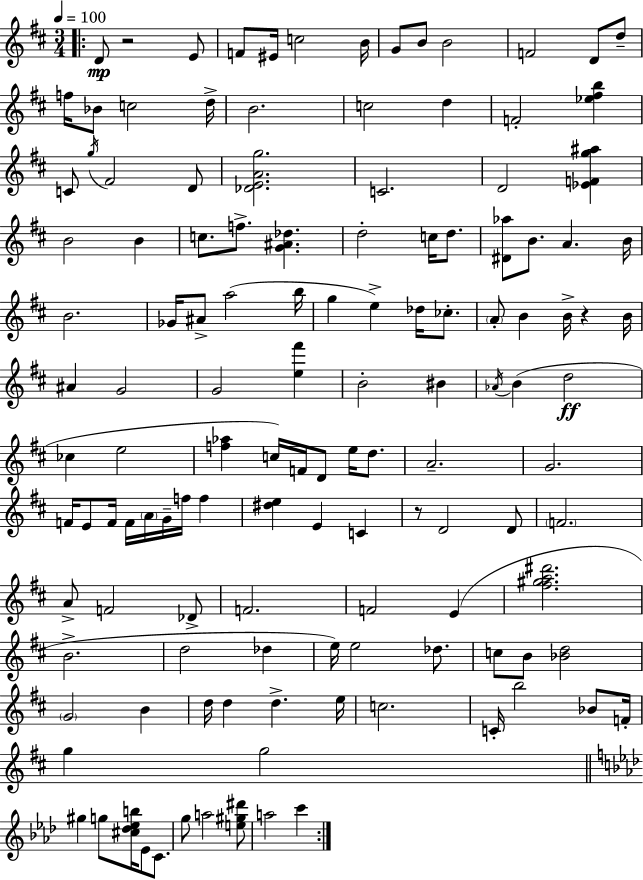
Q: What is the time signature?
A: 3/4